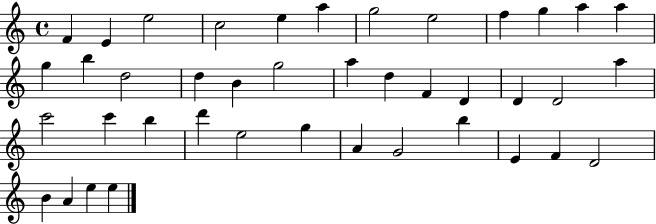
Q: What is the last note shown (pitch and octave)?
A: E5